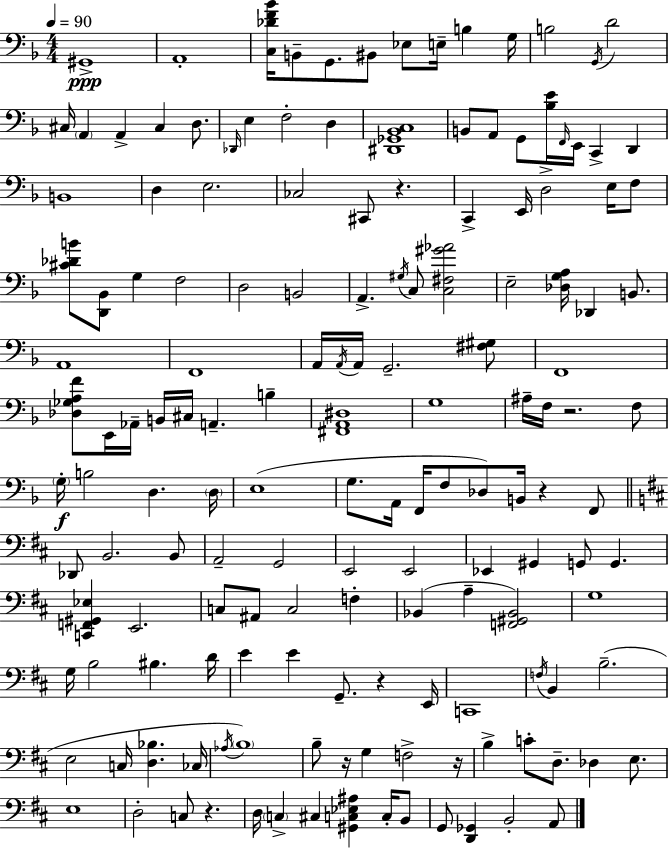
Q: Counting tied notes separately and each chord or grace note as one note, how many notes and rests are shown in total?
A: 154